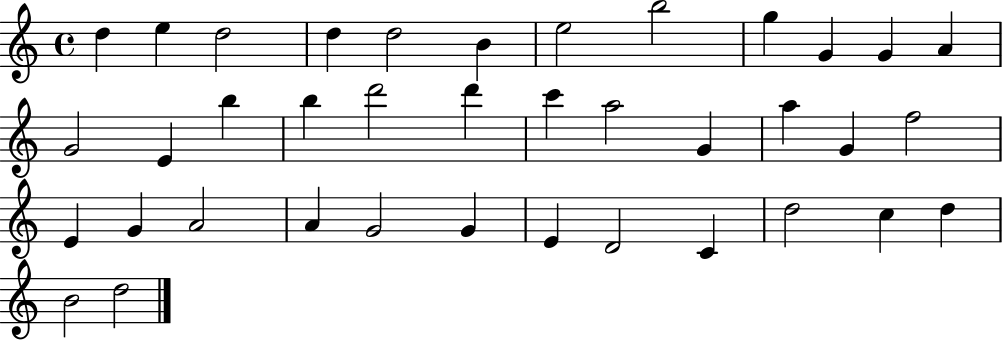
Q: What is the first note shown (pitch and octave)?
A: D5